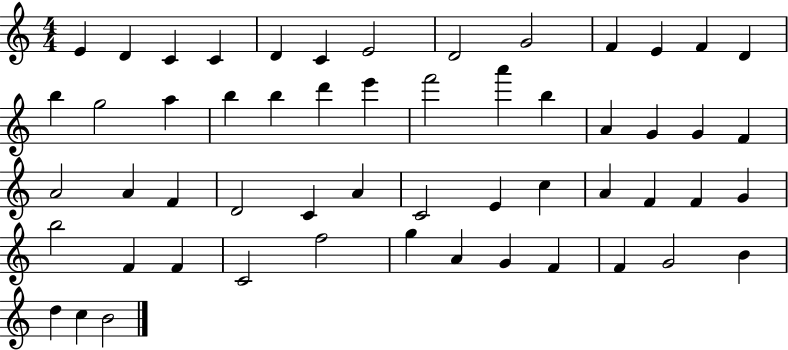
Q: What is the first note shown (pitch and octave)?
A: E4